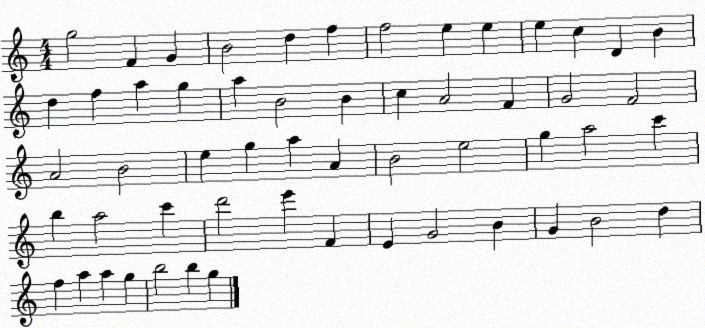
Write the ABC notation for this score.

X:1
T:
M:4/4
L:1/8
K:C
g4 F2 G2 | B4 d2 f2 | f4 e2 e2 | e2 c2 D2 B2 |
d2 f2 a2 g2 | a2 B4 B2 | c2 A4 F2 | G4 F4 |
A4 B4 | e2 g2 a2 A2 | B4 e4 | g2 a4 c'2 |
b2 a4 c'2 | d'4 e'2 F2 | E2 G4 B2 | G2 B4 d2 |
f2 a2 a2 g2 | b4 b2 g2 |]